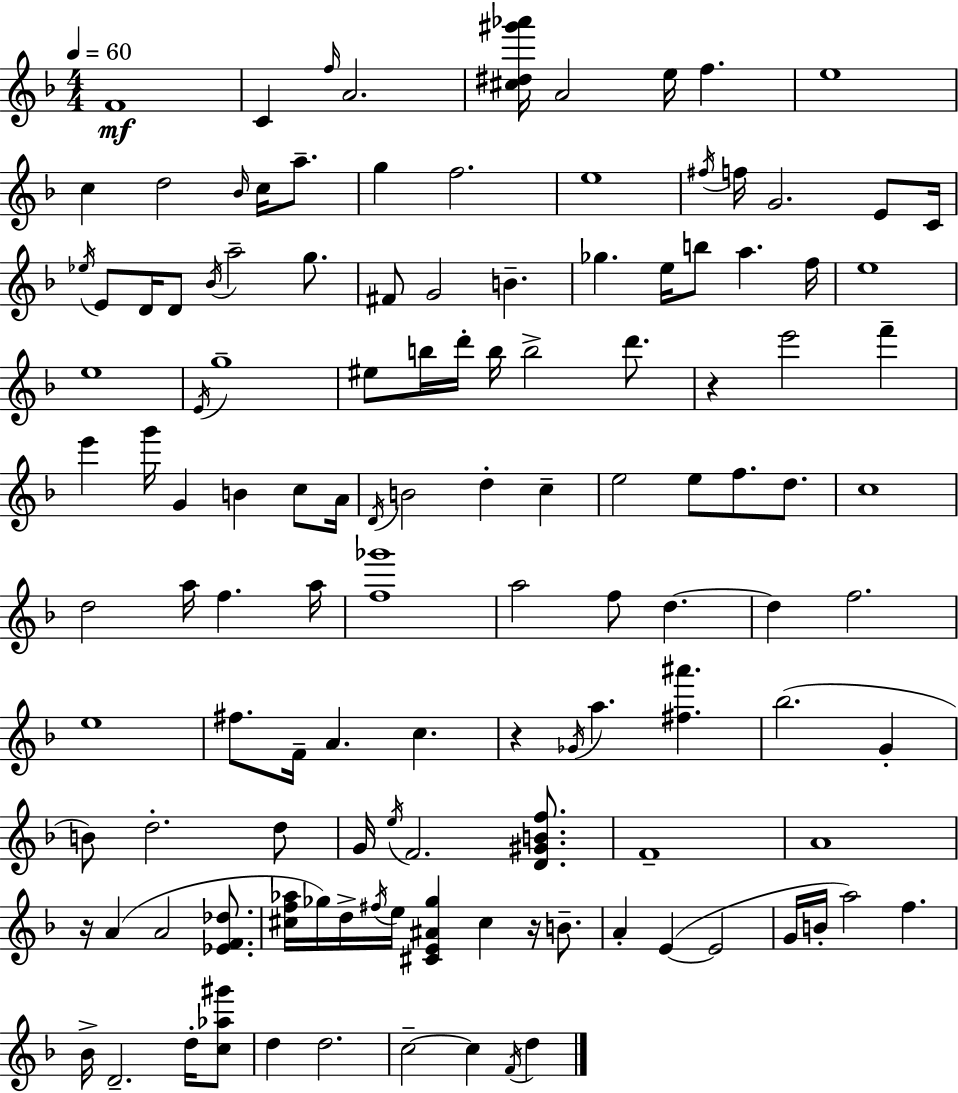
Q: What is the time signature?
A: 4/4